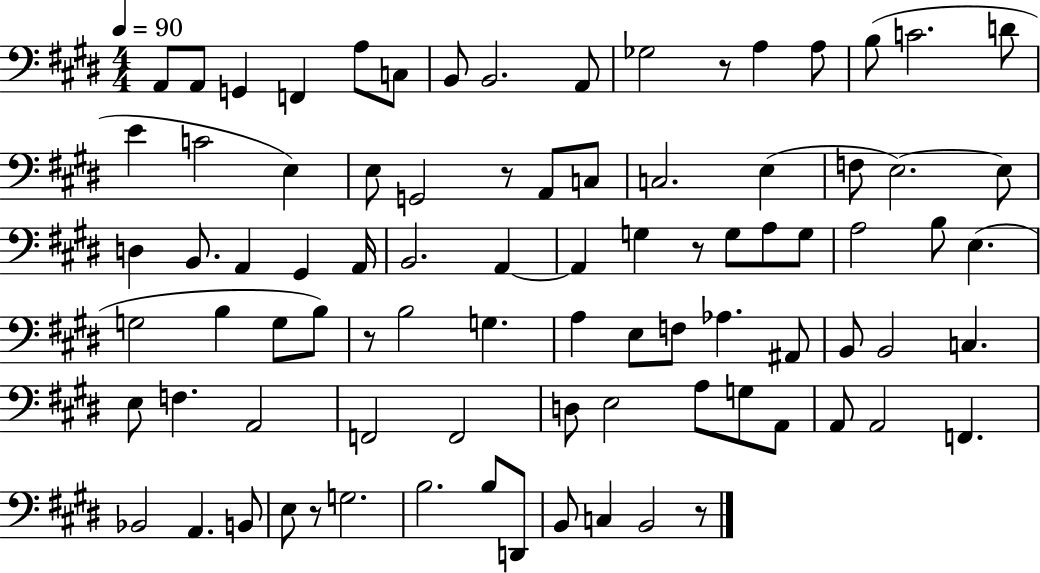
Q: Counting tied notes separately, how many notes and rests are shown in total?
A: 86